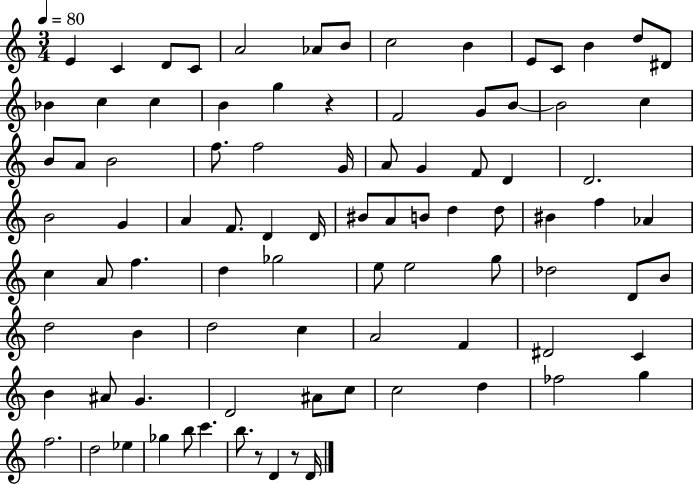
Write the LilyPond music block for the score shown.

{
  \clef treble
  \numericTimeSignature
  \time 3/4
  \key c \major
  \tempo 4 = 80
  e'4 c'4 d'8 c'8 | a'2 aes'8 b'8 | c''2 b'4 | e'8 c'8 b'4 d''8 dis'8 | \break bes'4 c''4 c''4 | b'4 g''4 r4 | f'2 g'8 b'8~ | b'2 c''4 | \break b'8 a'8 b'2 | f''8. f''2 g'16 | a'8 g'4 f'8 d'4 | d'2. | \break b'2 g'4 | a'4 f'8. d'4 d'16 | bis'8 a'8 b'8 d''4 d''8 | bis'4 f''4 aes'4 | \break c''4 a'8 f''4. | d''4 ges''2 | e''8 e''2 g''8 | des''2 d'8 b'8 | \break d''2 b'4 | d''2 c''4 | a'2 f'4 | dis'2 c'4 | \break b'4 ais'8 g'4. | d'2 ais'8 c''8 | c''2 d''4 | fes''2 g''4 | \break f''2. | d''2 ees''4 | ges''4 b''8 c'''4. | b''8. r8 d'4 r8 d'16 | \break \bar "|."
}